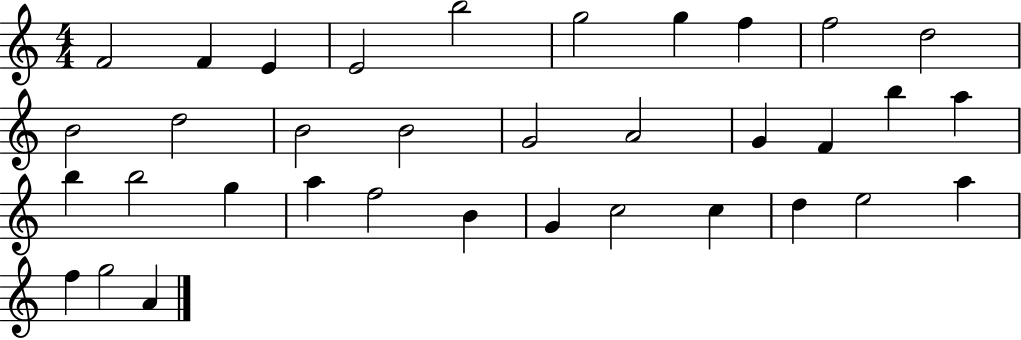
F4/h F4/q E4/q E4/h B5/h G5/h G5/q F5/q F5/h D5/h B4/h D5/h B4/h B4/h G4/h A4/h G4/q F4/q B5/q A5/q B5/q B5/h G5/q A5/q F5/h B4/q G4/q C5/h C5/q D5/q E5/h A5/q F5/q G5/h A4/q